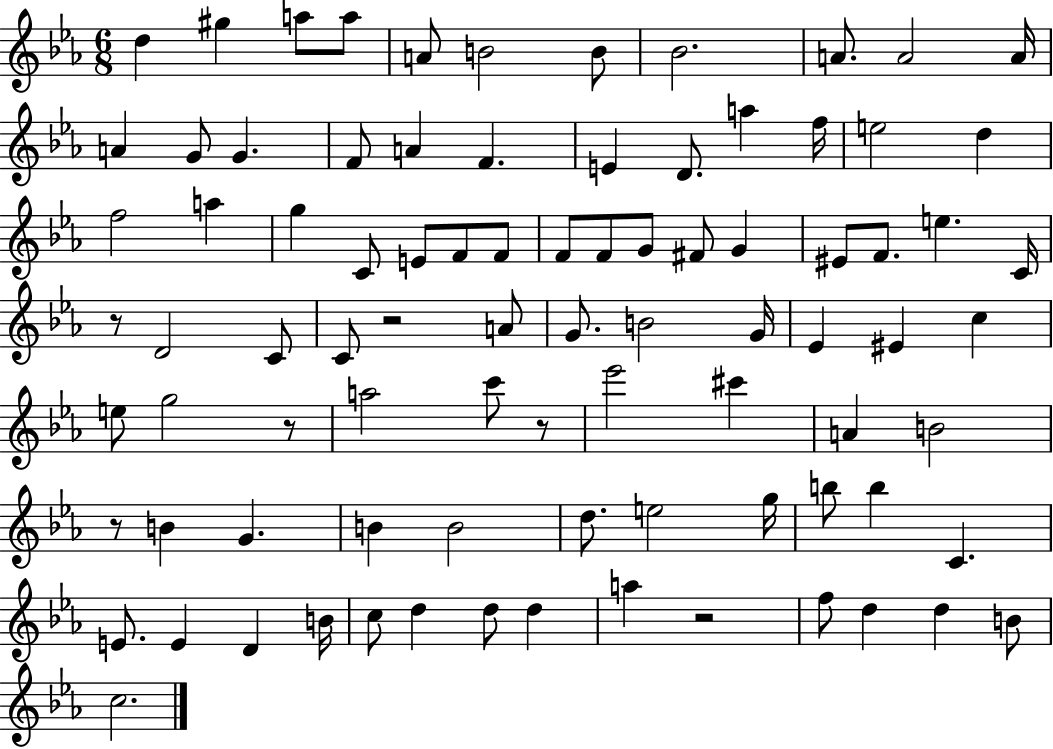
{
  \clef treble
  \numericTimeSignature
  \time 6/8
  \key ees \major
  d''4 gis''4 a''8 a''8 | a'8 b'2 b'8 | bes'2. | a'8. a'2 a'16 | \break a'4 g'8 g'4. | f'8 a'4 f'4. | e'4 d'8. a''4 f''16 | e''2 d''4 | \break f''2 a''4 | g''4 c'8 e'8 f'8 f'8 | f'8 f'8 g'8 fis'8 g'4 | eis'8 f'8. e''4. c'16 | \break r8 d'2 c'8 | c'8 r2 a'8 | g'8. b'2 g'16 | ees'4 eis'4 c''4 | \break e''8 g''2 r8 | a''2 c'''8 r8 | ees'''2 cis'''4 | a'4 b'2 | \break r8 b'4 g'4. | b'4 b'2 | d''8. e''2 g''16 | b''8 b''4 c'4. | \break e'8. e'4 d'4 b'16 | c''8 d''4 d''8 d''4 | a''4 r2 | f''8 d''4 d''4 b'8 | \break c''2. | \bar "|."
}